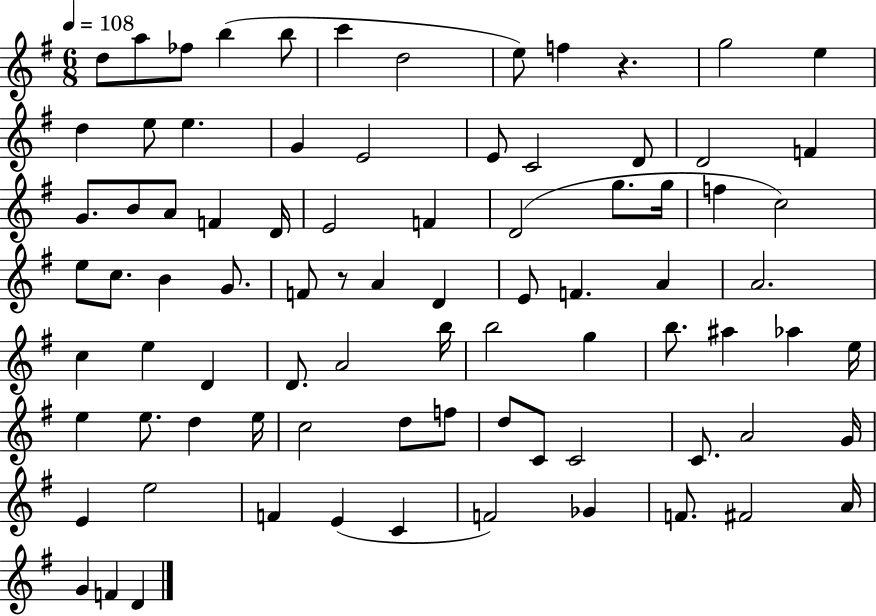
X:1
T:
M:6/8
L:1/8
Q:1/4=108
K:G
d a _f (b2 b | c'2 d4 | e) =f2 z3 | g4 e2 |
d2 e e3 | G2 E4 | E C4 D | D4 =F2 |
G3/2 B A =F2 D/2 | E4 =F2 | (D4 g3/2 g/2 | =f2 c4) |
e c3/2 B2 G3/2 | =F z A2 D2 | E =F3 A2 | A6 |
c2 e2 D2 | D3/2 A4 b/2 | b4 g2 | b3/2 ^a2 _a2 e/2 |
e2 e3/2 d2 e/2 | c4 d =f | d C C4 | C3/2 A4 G/2 |
E2 e4 | =F2 (E2 C2 | =F4) _G2 | =F3/2 ^F4 A/2 |
G2 =F2 D2 |]